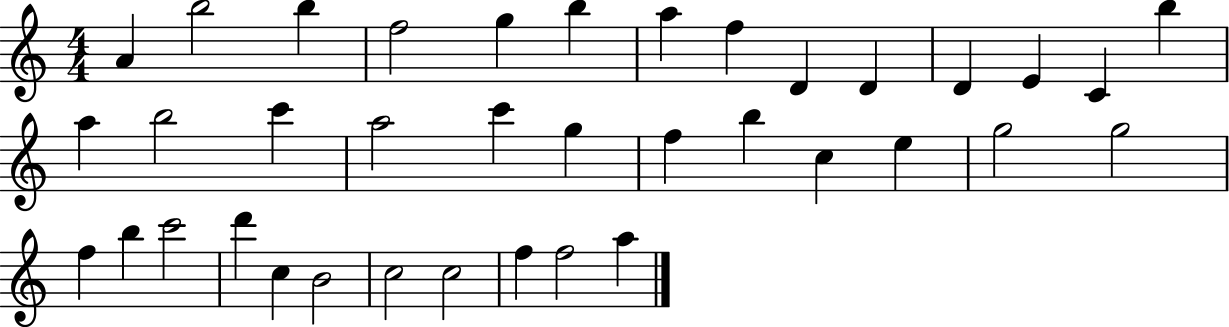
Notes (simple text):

A4/q B5/h B5/q F5/h G5/q B5/q A5/q F5/q D4/q D4/q D4/q E4/q C4/q B5/q A5/q B5/h C6/q A5/h C6/q G5/q F5/q B5/q C5/q E5/q G5/h G5/h F5/q B5/q C6/h D6/q C5/q B4/h C5/h C5/h F5/q F5/h A5/q